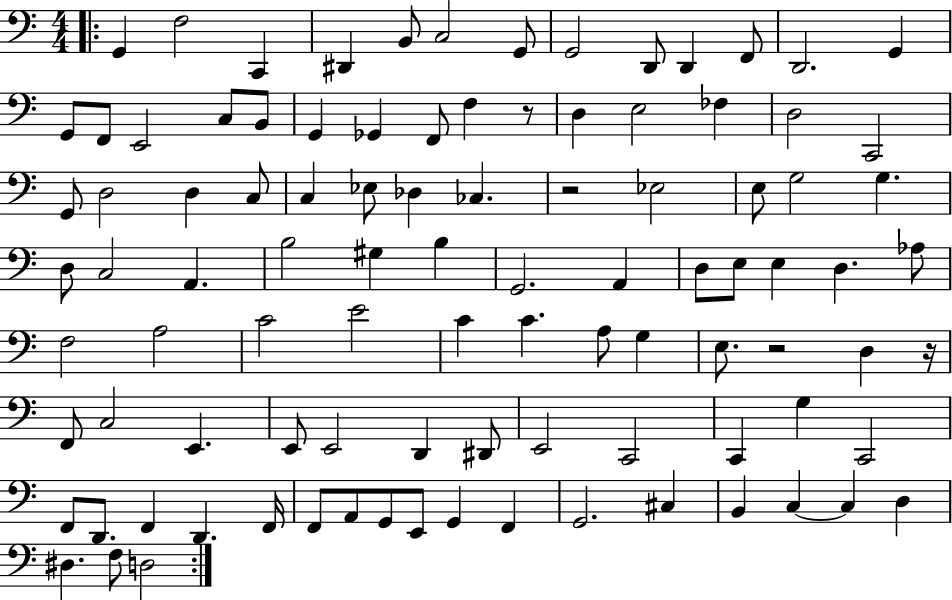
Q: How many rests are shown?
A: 4